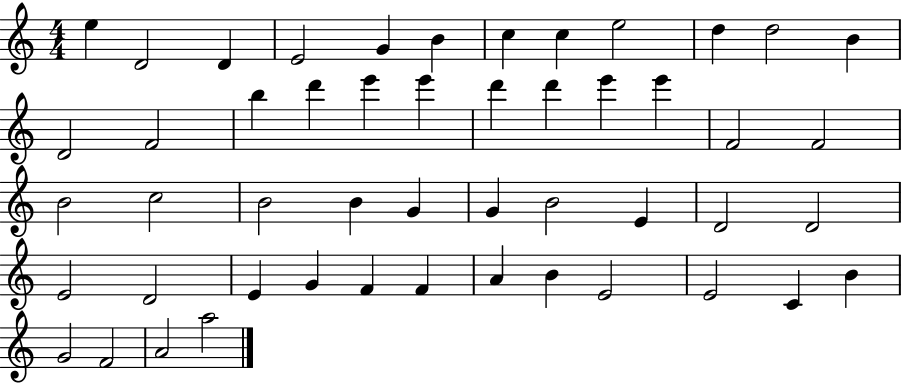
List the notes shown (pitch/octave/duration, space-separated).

E5/q D4/h D4/q E4/h G4/q B4/q C5/q C5/q E5/h D5/q D5/h B4/q D4/h F4/h B5/q D6/q E6/q E6/q D6/q D6/q E6/q E6/q F4/h F4/h B4/h C5/h B4/h B4/q G4/q G4/q B4/h E4/q D4/h D4/h E4/h D4/h E4/q G4/q F4/q F4/q A4/q B4/q E4/h E4/h C4/q B4/q G4/h F4/h A4/h A5/h